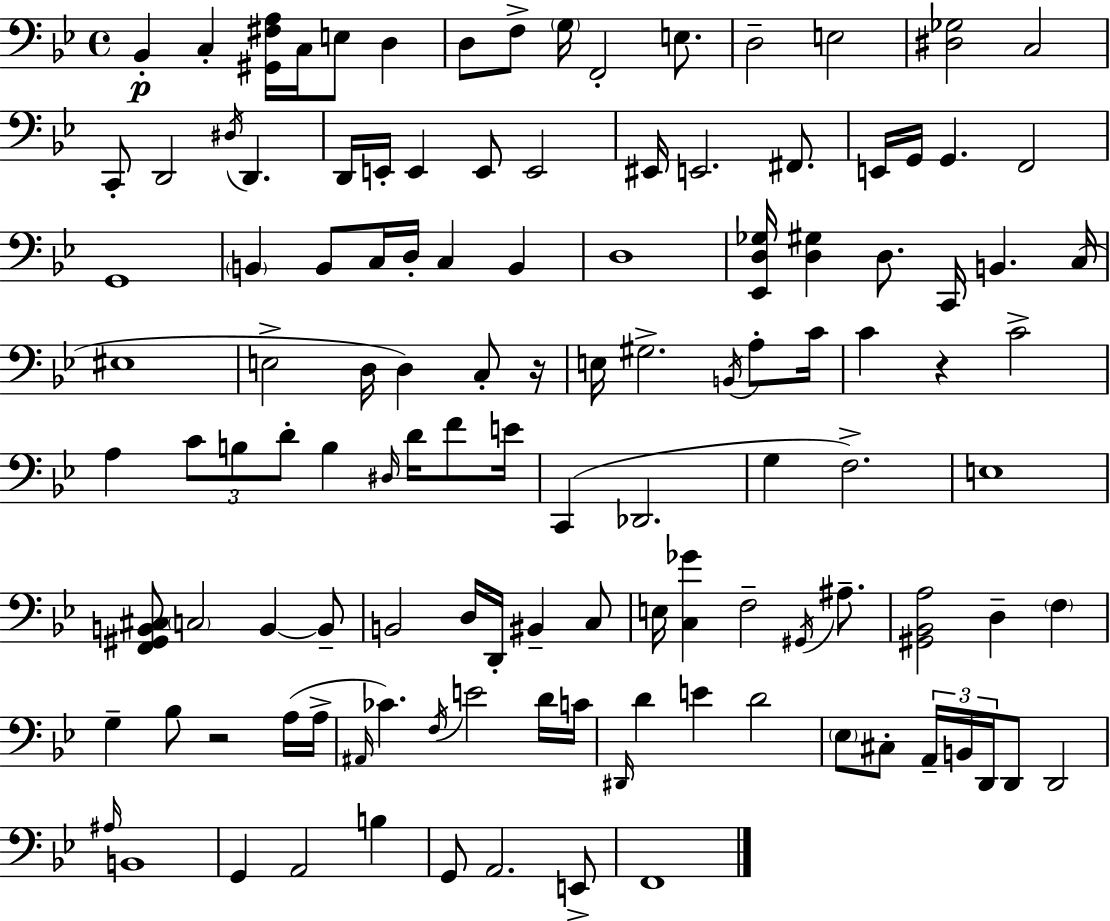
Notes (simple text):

Bb2/q C3/q [G#2,F#3,A3]/s C3/s E3/e D3/q D3/e F3/e G3/s F2/h E3/e. D3/h E3/h [D#3,Gb3]/h C3/h C2/e D2/h {D#3/s} D2/q. D2/s E2/s E2/q E2/e E2/h E#2/s E2/h. F#2/e. E2/s G2/s G2/q. F2/h G2/w B2/q B2/e C3/s D3/s C3/q B2/q D3/w [Eb2,D3,Gb3]/s [D3,G#3]/q D3/e. C2/s B2/q. C3/s E#3/w E3/h D3/s D3/q C3/e R/s E3/s G#3/h. {B2/s} A3/e C4/s C4/q R/q C4/h A3/q 3(C4/e B3/e D4/e) B3/q {D#3/s} D4/s F4/e E4/s C2/q Db2/h. G3/q F3/h. E3/w [F2,G#2,B2,C#3]/e C3/h B2/q B2/e B2/h D3/s D2/s B#2/q C3/e E3/s [C3,Gb4]/q F3/h {G#2/s} A#3/e. [G#2,Bb2,A3]/h D3/q F3/q G3/q Bb3/e R/h A3/s A3/s {A#2/s} Cb4/q. {F3/s} E4/h D4/s C4/s {D#2/s} D4/q E4/q D4/h Eb3/e C#3/e 3(A2/s B2/s D2/s) D2/e D2/h {A#3/s} B2/w G2/q A2/h B3/q G2/e A2/h. E2/e F2/w